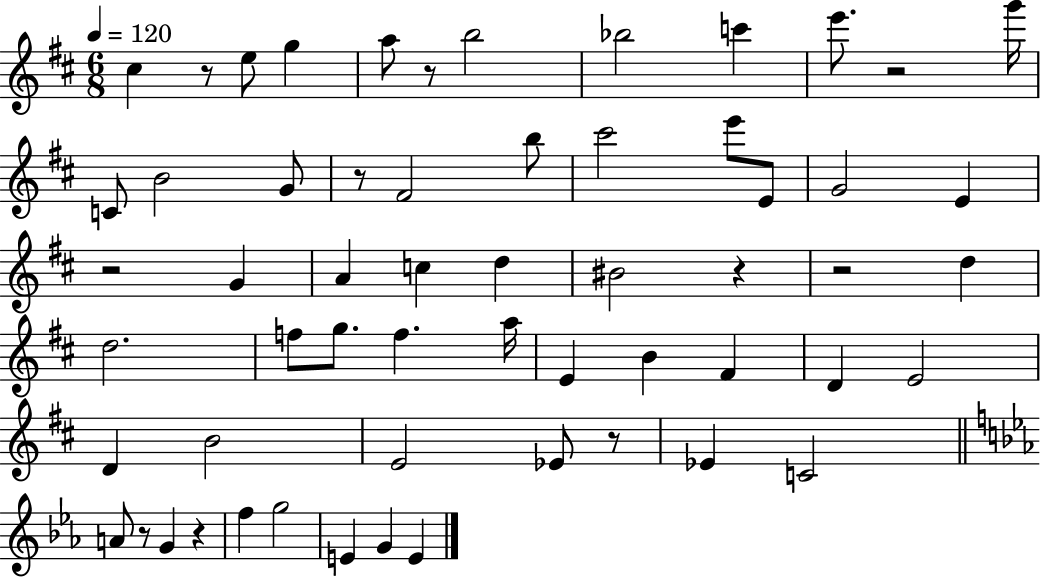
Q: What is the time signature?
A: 6/8